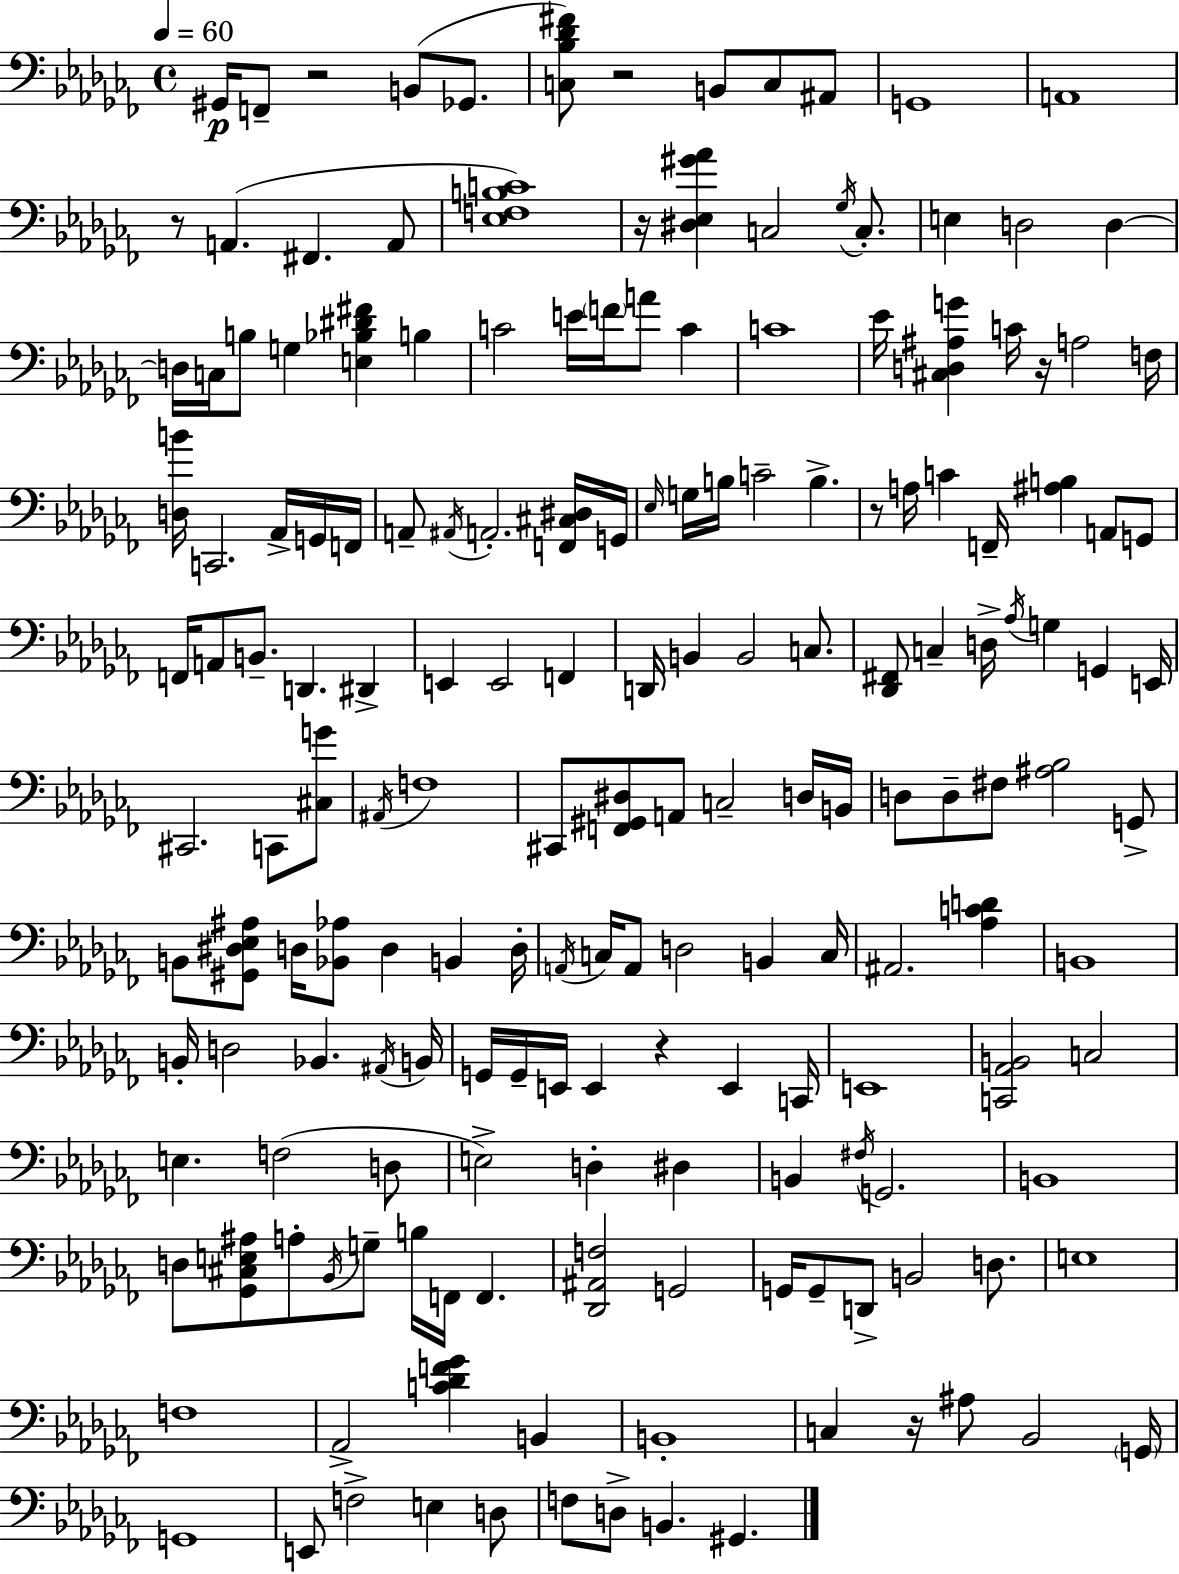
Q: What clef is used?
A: bass